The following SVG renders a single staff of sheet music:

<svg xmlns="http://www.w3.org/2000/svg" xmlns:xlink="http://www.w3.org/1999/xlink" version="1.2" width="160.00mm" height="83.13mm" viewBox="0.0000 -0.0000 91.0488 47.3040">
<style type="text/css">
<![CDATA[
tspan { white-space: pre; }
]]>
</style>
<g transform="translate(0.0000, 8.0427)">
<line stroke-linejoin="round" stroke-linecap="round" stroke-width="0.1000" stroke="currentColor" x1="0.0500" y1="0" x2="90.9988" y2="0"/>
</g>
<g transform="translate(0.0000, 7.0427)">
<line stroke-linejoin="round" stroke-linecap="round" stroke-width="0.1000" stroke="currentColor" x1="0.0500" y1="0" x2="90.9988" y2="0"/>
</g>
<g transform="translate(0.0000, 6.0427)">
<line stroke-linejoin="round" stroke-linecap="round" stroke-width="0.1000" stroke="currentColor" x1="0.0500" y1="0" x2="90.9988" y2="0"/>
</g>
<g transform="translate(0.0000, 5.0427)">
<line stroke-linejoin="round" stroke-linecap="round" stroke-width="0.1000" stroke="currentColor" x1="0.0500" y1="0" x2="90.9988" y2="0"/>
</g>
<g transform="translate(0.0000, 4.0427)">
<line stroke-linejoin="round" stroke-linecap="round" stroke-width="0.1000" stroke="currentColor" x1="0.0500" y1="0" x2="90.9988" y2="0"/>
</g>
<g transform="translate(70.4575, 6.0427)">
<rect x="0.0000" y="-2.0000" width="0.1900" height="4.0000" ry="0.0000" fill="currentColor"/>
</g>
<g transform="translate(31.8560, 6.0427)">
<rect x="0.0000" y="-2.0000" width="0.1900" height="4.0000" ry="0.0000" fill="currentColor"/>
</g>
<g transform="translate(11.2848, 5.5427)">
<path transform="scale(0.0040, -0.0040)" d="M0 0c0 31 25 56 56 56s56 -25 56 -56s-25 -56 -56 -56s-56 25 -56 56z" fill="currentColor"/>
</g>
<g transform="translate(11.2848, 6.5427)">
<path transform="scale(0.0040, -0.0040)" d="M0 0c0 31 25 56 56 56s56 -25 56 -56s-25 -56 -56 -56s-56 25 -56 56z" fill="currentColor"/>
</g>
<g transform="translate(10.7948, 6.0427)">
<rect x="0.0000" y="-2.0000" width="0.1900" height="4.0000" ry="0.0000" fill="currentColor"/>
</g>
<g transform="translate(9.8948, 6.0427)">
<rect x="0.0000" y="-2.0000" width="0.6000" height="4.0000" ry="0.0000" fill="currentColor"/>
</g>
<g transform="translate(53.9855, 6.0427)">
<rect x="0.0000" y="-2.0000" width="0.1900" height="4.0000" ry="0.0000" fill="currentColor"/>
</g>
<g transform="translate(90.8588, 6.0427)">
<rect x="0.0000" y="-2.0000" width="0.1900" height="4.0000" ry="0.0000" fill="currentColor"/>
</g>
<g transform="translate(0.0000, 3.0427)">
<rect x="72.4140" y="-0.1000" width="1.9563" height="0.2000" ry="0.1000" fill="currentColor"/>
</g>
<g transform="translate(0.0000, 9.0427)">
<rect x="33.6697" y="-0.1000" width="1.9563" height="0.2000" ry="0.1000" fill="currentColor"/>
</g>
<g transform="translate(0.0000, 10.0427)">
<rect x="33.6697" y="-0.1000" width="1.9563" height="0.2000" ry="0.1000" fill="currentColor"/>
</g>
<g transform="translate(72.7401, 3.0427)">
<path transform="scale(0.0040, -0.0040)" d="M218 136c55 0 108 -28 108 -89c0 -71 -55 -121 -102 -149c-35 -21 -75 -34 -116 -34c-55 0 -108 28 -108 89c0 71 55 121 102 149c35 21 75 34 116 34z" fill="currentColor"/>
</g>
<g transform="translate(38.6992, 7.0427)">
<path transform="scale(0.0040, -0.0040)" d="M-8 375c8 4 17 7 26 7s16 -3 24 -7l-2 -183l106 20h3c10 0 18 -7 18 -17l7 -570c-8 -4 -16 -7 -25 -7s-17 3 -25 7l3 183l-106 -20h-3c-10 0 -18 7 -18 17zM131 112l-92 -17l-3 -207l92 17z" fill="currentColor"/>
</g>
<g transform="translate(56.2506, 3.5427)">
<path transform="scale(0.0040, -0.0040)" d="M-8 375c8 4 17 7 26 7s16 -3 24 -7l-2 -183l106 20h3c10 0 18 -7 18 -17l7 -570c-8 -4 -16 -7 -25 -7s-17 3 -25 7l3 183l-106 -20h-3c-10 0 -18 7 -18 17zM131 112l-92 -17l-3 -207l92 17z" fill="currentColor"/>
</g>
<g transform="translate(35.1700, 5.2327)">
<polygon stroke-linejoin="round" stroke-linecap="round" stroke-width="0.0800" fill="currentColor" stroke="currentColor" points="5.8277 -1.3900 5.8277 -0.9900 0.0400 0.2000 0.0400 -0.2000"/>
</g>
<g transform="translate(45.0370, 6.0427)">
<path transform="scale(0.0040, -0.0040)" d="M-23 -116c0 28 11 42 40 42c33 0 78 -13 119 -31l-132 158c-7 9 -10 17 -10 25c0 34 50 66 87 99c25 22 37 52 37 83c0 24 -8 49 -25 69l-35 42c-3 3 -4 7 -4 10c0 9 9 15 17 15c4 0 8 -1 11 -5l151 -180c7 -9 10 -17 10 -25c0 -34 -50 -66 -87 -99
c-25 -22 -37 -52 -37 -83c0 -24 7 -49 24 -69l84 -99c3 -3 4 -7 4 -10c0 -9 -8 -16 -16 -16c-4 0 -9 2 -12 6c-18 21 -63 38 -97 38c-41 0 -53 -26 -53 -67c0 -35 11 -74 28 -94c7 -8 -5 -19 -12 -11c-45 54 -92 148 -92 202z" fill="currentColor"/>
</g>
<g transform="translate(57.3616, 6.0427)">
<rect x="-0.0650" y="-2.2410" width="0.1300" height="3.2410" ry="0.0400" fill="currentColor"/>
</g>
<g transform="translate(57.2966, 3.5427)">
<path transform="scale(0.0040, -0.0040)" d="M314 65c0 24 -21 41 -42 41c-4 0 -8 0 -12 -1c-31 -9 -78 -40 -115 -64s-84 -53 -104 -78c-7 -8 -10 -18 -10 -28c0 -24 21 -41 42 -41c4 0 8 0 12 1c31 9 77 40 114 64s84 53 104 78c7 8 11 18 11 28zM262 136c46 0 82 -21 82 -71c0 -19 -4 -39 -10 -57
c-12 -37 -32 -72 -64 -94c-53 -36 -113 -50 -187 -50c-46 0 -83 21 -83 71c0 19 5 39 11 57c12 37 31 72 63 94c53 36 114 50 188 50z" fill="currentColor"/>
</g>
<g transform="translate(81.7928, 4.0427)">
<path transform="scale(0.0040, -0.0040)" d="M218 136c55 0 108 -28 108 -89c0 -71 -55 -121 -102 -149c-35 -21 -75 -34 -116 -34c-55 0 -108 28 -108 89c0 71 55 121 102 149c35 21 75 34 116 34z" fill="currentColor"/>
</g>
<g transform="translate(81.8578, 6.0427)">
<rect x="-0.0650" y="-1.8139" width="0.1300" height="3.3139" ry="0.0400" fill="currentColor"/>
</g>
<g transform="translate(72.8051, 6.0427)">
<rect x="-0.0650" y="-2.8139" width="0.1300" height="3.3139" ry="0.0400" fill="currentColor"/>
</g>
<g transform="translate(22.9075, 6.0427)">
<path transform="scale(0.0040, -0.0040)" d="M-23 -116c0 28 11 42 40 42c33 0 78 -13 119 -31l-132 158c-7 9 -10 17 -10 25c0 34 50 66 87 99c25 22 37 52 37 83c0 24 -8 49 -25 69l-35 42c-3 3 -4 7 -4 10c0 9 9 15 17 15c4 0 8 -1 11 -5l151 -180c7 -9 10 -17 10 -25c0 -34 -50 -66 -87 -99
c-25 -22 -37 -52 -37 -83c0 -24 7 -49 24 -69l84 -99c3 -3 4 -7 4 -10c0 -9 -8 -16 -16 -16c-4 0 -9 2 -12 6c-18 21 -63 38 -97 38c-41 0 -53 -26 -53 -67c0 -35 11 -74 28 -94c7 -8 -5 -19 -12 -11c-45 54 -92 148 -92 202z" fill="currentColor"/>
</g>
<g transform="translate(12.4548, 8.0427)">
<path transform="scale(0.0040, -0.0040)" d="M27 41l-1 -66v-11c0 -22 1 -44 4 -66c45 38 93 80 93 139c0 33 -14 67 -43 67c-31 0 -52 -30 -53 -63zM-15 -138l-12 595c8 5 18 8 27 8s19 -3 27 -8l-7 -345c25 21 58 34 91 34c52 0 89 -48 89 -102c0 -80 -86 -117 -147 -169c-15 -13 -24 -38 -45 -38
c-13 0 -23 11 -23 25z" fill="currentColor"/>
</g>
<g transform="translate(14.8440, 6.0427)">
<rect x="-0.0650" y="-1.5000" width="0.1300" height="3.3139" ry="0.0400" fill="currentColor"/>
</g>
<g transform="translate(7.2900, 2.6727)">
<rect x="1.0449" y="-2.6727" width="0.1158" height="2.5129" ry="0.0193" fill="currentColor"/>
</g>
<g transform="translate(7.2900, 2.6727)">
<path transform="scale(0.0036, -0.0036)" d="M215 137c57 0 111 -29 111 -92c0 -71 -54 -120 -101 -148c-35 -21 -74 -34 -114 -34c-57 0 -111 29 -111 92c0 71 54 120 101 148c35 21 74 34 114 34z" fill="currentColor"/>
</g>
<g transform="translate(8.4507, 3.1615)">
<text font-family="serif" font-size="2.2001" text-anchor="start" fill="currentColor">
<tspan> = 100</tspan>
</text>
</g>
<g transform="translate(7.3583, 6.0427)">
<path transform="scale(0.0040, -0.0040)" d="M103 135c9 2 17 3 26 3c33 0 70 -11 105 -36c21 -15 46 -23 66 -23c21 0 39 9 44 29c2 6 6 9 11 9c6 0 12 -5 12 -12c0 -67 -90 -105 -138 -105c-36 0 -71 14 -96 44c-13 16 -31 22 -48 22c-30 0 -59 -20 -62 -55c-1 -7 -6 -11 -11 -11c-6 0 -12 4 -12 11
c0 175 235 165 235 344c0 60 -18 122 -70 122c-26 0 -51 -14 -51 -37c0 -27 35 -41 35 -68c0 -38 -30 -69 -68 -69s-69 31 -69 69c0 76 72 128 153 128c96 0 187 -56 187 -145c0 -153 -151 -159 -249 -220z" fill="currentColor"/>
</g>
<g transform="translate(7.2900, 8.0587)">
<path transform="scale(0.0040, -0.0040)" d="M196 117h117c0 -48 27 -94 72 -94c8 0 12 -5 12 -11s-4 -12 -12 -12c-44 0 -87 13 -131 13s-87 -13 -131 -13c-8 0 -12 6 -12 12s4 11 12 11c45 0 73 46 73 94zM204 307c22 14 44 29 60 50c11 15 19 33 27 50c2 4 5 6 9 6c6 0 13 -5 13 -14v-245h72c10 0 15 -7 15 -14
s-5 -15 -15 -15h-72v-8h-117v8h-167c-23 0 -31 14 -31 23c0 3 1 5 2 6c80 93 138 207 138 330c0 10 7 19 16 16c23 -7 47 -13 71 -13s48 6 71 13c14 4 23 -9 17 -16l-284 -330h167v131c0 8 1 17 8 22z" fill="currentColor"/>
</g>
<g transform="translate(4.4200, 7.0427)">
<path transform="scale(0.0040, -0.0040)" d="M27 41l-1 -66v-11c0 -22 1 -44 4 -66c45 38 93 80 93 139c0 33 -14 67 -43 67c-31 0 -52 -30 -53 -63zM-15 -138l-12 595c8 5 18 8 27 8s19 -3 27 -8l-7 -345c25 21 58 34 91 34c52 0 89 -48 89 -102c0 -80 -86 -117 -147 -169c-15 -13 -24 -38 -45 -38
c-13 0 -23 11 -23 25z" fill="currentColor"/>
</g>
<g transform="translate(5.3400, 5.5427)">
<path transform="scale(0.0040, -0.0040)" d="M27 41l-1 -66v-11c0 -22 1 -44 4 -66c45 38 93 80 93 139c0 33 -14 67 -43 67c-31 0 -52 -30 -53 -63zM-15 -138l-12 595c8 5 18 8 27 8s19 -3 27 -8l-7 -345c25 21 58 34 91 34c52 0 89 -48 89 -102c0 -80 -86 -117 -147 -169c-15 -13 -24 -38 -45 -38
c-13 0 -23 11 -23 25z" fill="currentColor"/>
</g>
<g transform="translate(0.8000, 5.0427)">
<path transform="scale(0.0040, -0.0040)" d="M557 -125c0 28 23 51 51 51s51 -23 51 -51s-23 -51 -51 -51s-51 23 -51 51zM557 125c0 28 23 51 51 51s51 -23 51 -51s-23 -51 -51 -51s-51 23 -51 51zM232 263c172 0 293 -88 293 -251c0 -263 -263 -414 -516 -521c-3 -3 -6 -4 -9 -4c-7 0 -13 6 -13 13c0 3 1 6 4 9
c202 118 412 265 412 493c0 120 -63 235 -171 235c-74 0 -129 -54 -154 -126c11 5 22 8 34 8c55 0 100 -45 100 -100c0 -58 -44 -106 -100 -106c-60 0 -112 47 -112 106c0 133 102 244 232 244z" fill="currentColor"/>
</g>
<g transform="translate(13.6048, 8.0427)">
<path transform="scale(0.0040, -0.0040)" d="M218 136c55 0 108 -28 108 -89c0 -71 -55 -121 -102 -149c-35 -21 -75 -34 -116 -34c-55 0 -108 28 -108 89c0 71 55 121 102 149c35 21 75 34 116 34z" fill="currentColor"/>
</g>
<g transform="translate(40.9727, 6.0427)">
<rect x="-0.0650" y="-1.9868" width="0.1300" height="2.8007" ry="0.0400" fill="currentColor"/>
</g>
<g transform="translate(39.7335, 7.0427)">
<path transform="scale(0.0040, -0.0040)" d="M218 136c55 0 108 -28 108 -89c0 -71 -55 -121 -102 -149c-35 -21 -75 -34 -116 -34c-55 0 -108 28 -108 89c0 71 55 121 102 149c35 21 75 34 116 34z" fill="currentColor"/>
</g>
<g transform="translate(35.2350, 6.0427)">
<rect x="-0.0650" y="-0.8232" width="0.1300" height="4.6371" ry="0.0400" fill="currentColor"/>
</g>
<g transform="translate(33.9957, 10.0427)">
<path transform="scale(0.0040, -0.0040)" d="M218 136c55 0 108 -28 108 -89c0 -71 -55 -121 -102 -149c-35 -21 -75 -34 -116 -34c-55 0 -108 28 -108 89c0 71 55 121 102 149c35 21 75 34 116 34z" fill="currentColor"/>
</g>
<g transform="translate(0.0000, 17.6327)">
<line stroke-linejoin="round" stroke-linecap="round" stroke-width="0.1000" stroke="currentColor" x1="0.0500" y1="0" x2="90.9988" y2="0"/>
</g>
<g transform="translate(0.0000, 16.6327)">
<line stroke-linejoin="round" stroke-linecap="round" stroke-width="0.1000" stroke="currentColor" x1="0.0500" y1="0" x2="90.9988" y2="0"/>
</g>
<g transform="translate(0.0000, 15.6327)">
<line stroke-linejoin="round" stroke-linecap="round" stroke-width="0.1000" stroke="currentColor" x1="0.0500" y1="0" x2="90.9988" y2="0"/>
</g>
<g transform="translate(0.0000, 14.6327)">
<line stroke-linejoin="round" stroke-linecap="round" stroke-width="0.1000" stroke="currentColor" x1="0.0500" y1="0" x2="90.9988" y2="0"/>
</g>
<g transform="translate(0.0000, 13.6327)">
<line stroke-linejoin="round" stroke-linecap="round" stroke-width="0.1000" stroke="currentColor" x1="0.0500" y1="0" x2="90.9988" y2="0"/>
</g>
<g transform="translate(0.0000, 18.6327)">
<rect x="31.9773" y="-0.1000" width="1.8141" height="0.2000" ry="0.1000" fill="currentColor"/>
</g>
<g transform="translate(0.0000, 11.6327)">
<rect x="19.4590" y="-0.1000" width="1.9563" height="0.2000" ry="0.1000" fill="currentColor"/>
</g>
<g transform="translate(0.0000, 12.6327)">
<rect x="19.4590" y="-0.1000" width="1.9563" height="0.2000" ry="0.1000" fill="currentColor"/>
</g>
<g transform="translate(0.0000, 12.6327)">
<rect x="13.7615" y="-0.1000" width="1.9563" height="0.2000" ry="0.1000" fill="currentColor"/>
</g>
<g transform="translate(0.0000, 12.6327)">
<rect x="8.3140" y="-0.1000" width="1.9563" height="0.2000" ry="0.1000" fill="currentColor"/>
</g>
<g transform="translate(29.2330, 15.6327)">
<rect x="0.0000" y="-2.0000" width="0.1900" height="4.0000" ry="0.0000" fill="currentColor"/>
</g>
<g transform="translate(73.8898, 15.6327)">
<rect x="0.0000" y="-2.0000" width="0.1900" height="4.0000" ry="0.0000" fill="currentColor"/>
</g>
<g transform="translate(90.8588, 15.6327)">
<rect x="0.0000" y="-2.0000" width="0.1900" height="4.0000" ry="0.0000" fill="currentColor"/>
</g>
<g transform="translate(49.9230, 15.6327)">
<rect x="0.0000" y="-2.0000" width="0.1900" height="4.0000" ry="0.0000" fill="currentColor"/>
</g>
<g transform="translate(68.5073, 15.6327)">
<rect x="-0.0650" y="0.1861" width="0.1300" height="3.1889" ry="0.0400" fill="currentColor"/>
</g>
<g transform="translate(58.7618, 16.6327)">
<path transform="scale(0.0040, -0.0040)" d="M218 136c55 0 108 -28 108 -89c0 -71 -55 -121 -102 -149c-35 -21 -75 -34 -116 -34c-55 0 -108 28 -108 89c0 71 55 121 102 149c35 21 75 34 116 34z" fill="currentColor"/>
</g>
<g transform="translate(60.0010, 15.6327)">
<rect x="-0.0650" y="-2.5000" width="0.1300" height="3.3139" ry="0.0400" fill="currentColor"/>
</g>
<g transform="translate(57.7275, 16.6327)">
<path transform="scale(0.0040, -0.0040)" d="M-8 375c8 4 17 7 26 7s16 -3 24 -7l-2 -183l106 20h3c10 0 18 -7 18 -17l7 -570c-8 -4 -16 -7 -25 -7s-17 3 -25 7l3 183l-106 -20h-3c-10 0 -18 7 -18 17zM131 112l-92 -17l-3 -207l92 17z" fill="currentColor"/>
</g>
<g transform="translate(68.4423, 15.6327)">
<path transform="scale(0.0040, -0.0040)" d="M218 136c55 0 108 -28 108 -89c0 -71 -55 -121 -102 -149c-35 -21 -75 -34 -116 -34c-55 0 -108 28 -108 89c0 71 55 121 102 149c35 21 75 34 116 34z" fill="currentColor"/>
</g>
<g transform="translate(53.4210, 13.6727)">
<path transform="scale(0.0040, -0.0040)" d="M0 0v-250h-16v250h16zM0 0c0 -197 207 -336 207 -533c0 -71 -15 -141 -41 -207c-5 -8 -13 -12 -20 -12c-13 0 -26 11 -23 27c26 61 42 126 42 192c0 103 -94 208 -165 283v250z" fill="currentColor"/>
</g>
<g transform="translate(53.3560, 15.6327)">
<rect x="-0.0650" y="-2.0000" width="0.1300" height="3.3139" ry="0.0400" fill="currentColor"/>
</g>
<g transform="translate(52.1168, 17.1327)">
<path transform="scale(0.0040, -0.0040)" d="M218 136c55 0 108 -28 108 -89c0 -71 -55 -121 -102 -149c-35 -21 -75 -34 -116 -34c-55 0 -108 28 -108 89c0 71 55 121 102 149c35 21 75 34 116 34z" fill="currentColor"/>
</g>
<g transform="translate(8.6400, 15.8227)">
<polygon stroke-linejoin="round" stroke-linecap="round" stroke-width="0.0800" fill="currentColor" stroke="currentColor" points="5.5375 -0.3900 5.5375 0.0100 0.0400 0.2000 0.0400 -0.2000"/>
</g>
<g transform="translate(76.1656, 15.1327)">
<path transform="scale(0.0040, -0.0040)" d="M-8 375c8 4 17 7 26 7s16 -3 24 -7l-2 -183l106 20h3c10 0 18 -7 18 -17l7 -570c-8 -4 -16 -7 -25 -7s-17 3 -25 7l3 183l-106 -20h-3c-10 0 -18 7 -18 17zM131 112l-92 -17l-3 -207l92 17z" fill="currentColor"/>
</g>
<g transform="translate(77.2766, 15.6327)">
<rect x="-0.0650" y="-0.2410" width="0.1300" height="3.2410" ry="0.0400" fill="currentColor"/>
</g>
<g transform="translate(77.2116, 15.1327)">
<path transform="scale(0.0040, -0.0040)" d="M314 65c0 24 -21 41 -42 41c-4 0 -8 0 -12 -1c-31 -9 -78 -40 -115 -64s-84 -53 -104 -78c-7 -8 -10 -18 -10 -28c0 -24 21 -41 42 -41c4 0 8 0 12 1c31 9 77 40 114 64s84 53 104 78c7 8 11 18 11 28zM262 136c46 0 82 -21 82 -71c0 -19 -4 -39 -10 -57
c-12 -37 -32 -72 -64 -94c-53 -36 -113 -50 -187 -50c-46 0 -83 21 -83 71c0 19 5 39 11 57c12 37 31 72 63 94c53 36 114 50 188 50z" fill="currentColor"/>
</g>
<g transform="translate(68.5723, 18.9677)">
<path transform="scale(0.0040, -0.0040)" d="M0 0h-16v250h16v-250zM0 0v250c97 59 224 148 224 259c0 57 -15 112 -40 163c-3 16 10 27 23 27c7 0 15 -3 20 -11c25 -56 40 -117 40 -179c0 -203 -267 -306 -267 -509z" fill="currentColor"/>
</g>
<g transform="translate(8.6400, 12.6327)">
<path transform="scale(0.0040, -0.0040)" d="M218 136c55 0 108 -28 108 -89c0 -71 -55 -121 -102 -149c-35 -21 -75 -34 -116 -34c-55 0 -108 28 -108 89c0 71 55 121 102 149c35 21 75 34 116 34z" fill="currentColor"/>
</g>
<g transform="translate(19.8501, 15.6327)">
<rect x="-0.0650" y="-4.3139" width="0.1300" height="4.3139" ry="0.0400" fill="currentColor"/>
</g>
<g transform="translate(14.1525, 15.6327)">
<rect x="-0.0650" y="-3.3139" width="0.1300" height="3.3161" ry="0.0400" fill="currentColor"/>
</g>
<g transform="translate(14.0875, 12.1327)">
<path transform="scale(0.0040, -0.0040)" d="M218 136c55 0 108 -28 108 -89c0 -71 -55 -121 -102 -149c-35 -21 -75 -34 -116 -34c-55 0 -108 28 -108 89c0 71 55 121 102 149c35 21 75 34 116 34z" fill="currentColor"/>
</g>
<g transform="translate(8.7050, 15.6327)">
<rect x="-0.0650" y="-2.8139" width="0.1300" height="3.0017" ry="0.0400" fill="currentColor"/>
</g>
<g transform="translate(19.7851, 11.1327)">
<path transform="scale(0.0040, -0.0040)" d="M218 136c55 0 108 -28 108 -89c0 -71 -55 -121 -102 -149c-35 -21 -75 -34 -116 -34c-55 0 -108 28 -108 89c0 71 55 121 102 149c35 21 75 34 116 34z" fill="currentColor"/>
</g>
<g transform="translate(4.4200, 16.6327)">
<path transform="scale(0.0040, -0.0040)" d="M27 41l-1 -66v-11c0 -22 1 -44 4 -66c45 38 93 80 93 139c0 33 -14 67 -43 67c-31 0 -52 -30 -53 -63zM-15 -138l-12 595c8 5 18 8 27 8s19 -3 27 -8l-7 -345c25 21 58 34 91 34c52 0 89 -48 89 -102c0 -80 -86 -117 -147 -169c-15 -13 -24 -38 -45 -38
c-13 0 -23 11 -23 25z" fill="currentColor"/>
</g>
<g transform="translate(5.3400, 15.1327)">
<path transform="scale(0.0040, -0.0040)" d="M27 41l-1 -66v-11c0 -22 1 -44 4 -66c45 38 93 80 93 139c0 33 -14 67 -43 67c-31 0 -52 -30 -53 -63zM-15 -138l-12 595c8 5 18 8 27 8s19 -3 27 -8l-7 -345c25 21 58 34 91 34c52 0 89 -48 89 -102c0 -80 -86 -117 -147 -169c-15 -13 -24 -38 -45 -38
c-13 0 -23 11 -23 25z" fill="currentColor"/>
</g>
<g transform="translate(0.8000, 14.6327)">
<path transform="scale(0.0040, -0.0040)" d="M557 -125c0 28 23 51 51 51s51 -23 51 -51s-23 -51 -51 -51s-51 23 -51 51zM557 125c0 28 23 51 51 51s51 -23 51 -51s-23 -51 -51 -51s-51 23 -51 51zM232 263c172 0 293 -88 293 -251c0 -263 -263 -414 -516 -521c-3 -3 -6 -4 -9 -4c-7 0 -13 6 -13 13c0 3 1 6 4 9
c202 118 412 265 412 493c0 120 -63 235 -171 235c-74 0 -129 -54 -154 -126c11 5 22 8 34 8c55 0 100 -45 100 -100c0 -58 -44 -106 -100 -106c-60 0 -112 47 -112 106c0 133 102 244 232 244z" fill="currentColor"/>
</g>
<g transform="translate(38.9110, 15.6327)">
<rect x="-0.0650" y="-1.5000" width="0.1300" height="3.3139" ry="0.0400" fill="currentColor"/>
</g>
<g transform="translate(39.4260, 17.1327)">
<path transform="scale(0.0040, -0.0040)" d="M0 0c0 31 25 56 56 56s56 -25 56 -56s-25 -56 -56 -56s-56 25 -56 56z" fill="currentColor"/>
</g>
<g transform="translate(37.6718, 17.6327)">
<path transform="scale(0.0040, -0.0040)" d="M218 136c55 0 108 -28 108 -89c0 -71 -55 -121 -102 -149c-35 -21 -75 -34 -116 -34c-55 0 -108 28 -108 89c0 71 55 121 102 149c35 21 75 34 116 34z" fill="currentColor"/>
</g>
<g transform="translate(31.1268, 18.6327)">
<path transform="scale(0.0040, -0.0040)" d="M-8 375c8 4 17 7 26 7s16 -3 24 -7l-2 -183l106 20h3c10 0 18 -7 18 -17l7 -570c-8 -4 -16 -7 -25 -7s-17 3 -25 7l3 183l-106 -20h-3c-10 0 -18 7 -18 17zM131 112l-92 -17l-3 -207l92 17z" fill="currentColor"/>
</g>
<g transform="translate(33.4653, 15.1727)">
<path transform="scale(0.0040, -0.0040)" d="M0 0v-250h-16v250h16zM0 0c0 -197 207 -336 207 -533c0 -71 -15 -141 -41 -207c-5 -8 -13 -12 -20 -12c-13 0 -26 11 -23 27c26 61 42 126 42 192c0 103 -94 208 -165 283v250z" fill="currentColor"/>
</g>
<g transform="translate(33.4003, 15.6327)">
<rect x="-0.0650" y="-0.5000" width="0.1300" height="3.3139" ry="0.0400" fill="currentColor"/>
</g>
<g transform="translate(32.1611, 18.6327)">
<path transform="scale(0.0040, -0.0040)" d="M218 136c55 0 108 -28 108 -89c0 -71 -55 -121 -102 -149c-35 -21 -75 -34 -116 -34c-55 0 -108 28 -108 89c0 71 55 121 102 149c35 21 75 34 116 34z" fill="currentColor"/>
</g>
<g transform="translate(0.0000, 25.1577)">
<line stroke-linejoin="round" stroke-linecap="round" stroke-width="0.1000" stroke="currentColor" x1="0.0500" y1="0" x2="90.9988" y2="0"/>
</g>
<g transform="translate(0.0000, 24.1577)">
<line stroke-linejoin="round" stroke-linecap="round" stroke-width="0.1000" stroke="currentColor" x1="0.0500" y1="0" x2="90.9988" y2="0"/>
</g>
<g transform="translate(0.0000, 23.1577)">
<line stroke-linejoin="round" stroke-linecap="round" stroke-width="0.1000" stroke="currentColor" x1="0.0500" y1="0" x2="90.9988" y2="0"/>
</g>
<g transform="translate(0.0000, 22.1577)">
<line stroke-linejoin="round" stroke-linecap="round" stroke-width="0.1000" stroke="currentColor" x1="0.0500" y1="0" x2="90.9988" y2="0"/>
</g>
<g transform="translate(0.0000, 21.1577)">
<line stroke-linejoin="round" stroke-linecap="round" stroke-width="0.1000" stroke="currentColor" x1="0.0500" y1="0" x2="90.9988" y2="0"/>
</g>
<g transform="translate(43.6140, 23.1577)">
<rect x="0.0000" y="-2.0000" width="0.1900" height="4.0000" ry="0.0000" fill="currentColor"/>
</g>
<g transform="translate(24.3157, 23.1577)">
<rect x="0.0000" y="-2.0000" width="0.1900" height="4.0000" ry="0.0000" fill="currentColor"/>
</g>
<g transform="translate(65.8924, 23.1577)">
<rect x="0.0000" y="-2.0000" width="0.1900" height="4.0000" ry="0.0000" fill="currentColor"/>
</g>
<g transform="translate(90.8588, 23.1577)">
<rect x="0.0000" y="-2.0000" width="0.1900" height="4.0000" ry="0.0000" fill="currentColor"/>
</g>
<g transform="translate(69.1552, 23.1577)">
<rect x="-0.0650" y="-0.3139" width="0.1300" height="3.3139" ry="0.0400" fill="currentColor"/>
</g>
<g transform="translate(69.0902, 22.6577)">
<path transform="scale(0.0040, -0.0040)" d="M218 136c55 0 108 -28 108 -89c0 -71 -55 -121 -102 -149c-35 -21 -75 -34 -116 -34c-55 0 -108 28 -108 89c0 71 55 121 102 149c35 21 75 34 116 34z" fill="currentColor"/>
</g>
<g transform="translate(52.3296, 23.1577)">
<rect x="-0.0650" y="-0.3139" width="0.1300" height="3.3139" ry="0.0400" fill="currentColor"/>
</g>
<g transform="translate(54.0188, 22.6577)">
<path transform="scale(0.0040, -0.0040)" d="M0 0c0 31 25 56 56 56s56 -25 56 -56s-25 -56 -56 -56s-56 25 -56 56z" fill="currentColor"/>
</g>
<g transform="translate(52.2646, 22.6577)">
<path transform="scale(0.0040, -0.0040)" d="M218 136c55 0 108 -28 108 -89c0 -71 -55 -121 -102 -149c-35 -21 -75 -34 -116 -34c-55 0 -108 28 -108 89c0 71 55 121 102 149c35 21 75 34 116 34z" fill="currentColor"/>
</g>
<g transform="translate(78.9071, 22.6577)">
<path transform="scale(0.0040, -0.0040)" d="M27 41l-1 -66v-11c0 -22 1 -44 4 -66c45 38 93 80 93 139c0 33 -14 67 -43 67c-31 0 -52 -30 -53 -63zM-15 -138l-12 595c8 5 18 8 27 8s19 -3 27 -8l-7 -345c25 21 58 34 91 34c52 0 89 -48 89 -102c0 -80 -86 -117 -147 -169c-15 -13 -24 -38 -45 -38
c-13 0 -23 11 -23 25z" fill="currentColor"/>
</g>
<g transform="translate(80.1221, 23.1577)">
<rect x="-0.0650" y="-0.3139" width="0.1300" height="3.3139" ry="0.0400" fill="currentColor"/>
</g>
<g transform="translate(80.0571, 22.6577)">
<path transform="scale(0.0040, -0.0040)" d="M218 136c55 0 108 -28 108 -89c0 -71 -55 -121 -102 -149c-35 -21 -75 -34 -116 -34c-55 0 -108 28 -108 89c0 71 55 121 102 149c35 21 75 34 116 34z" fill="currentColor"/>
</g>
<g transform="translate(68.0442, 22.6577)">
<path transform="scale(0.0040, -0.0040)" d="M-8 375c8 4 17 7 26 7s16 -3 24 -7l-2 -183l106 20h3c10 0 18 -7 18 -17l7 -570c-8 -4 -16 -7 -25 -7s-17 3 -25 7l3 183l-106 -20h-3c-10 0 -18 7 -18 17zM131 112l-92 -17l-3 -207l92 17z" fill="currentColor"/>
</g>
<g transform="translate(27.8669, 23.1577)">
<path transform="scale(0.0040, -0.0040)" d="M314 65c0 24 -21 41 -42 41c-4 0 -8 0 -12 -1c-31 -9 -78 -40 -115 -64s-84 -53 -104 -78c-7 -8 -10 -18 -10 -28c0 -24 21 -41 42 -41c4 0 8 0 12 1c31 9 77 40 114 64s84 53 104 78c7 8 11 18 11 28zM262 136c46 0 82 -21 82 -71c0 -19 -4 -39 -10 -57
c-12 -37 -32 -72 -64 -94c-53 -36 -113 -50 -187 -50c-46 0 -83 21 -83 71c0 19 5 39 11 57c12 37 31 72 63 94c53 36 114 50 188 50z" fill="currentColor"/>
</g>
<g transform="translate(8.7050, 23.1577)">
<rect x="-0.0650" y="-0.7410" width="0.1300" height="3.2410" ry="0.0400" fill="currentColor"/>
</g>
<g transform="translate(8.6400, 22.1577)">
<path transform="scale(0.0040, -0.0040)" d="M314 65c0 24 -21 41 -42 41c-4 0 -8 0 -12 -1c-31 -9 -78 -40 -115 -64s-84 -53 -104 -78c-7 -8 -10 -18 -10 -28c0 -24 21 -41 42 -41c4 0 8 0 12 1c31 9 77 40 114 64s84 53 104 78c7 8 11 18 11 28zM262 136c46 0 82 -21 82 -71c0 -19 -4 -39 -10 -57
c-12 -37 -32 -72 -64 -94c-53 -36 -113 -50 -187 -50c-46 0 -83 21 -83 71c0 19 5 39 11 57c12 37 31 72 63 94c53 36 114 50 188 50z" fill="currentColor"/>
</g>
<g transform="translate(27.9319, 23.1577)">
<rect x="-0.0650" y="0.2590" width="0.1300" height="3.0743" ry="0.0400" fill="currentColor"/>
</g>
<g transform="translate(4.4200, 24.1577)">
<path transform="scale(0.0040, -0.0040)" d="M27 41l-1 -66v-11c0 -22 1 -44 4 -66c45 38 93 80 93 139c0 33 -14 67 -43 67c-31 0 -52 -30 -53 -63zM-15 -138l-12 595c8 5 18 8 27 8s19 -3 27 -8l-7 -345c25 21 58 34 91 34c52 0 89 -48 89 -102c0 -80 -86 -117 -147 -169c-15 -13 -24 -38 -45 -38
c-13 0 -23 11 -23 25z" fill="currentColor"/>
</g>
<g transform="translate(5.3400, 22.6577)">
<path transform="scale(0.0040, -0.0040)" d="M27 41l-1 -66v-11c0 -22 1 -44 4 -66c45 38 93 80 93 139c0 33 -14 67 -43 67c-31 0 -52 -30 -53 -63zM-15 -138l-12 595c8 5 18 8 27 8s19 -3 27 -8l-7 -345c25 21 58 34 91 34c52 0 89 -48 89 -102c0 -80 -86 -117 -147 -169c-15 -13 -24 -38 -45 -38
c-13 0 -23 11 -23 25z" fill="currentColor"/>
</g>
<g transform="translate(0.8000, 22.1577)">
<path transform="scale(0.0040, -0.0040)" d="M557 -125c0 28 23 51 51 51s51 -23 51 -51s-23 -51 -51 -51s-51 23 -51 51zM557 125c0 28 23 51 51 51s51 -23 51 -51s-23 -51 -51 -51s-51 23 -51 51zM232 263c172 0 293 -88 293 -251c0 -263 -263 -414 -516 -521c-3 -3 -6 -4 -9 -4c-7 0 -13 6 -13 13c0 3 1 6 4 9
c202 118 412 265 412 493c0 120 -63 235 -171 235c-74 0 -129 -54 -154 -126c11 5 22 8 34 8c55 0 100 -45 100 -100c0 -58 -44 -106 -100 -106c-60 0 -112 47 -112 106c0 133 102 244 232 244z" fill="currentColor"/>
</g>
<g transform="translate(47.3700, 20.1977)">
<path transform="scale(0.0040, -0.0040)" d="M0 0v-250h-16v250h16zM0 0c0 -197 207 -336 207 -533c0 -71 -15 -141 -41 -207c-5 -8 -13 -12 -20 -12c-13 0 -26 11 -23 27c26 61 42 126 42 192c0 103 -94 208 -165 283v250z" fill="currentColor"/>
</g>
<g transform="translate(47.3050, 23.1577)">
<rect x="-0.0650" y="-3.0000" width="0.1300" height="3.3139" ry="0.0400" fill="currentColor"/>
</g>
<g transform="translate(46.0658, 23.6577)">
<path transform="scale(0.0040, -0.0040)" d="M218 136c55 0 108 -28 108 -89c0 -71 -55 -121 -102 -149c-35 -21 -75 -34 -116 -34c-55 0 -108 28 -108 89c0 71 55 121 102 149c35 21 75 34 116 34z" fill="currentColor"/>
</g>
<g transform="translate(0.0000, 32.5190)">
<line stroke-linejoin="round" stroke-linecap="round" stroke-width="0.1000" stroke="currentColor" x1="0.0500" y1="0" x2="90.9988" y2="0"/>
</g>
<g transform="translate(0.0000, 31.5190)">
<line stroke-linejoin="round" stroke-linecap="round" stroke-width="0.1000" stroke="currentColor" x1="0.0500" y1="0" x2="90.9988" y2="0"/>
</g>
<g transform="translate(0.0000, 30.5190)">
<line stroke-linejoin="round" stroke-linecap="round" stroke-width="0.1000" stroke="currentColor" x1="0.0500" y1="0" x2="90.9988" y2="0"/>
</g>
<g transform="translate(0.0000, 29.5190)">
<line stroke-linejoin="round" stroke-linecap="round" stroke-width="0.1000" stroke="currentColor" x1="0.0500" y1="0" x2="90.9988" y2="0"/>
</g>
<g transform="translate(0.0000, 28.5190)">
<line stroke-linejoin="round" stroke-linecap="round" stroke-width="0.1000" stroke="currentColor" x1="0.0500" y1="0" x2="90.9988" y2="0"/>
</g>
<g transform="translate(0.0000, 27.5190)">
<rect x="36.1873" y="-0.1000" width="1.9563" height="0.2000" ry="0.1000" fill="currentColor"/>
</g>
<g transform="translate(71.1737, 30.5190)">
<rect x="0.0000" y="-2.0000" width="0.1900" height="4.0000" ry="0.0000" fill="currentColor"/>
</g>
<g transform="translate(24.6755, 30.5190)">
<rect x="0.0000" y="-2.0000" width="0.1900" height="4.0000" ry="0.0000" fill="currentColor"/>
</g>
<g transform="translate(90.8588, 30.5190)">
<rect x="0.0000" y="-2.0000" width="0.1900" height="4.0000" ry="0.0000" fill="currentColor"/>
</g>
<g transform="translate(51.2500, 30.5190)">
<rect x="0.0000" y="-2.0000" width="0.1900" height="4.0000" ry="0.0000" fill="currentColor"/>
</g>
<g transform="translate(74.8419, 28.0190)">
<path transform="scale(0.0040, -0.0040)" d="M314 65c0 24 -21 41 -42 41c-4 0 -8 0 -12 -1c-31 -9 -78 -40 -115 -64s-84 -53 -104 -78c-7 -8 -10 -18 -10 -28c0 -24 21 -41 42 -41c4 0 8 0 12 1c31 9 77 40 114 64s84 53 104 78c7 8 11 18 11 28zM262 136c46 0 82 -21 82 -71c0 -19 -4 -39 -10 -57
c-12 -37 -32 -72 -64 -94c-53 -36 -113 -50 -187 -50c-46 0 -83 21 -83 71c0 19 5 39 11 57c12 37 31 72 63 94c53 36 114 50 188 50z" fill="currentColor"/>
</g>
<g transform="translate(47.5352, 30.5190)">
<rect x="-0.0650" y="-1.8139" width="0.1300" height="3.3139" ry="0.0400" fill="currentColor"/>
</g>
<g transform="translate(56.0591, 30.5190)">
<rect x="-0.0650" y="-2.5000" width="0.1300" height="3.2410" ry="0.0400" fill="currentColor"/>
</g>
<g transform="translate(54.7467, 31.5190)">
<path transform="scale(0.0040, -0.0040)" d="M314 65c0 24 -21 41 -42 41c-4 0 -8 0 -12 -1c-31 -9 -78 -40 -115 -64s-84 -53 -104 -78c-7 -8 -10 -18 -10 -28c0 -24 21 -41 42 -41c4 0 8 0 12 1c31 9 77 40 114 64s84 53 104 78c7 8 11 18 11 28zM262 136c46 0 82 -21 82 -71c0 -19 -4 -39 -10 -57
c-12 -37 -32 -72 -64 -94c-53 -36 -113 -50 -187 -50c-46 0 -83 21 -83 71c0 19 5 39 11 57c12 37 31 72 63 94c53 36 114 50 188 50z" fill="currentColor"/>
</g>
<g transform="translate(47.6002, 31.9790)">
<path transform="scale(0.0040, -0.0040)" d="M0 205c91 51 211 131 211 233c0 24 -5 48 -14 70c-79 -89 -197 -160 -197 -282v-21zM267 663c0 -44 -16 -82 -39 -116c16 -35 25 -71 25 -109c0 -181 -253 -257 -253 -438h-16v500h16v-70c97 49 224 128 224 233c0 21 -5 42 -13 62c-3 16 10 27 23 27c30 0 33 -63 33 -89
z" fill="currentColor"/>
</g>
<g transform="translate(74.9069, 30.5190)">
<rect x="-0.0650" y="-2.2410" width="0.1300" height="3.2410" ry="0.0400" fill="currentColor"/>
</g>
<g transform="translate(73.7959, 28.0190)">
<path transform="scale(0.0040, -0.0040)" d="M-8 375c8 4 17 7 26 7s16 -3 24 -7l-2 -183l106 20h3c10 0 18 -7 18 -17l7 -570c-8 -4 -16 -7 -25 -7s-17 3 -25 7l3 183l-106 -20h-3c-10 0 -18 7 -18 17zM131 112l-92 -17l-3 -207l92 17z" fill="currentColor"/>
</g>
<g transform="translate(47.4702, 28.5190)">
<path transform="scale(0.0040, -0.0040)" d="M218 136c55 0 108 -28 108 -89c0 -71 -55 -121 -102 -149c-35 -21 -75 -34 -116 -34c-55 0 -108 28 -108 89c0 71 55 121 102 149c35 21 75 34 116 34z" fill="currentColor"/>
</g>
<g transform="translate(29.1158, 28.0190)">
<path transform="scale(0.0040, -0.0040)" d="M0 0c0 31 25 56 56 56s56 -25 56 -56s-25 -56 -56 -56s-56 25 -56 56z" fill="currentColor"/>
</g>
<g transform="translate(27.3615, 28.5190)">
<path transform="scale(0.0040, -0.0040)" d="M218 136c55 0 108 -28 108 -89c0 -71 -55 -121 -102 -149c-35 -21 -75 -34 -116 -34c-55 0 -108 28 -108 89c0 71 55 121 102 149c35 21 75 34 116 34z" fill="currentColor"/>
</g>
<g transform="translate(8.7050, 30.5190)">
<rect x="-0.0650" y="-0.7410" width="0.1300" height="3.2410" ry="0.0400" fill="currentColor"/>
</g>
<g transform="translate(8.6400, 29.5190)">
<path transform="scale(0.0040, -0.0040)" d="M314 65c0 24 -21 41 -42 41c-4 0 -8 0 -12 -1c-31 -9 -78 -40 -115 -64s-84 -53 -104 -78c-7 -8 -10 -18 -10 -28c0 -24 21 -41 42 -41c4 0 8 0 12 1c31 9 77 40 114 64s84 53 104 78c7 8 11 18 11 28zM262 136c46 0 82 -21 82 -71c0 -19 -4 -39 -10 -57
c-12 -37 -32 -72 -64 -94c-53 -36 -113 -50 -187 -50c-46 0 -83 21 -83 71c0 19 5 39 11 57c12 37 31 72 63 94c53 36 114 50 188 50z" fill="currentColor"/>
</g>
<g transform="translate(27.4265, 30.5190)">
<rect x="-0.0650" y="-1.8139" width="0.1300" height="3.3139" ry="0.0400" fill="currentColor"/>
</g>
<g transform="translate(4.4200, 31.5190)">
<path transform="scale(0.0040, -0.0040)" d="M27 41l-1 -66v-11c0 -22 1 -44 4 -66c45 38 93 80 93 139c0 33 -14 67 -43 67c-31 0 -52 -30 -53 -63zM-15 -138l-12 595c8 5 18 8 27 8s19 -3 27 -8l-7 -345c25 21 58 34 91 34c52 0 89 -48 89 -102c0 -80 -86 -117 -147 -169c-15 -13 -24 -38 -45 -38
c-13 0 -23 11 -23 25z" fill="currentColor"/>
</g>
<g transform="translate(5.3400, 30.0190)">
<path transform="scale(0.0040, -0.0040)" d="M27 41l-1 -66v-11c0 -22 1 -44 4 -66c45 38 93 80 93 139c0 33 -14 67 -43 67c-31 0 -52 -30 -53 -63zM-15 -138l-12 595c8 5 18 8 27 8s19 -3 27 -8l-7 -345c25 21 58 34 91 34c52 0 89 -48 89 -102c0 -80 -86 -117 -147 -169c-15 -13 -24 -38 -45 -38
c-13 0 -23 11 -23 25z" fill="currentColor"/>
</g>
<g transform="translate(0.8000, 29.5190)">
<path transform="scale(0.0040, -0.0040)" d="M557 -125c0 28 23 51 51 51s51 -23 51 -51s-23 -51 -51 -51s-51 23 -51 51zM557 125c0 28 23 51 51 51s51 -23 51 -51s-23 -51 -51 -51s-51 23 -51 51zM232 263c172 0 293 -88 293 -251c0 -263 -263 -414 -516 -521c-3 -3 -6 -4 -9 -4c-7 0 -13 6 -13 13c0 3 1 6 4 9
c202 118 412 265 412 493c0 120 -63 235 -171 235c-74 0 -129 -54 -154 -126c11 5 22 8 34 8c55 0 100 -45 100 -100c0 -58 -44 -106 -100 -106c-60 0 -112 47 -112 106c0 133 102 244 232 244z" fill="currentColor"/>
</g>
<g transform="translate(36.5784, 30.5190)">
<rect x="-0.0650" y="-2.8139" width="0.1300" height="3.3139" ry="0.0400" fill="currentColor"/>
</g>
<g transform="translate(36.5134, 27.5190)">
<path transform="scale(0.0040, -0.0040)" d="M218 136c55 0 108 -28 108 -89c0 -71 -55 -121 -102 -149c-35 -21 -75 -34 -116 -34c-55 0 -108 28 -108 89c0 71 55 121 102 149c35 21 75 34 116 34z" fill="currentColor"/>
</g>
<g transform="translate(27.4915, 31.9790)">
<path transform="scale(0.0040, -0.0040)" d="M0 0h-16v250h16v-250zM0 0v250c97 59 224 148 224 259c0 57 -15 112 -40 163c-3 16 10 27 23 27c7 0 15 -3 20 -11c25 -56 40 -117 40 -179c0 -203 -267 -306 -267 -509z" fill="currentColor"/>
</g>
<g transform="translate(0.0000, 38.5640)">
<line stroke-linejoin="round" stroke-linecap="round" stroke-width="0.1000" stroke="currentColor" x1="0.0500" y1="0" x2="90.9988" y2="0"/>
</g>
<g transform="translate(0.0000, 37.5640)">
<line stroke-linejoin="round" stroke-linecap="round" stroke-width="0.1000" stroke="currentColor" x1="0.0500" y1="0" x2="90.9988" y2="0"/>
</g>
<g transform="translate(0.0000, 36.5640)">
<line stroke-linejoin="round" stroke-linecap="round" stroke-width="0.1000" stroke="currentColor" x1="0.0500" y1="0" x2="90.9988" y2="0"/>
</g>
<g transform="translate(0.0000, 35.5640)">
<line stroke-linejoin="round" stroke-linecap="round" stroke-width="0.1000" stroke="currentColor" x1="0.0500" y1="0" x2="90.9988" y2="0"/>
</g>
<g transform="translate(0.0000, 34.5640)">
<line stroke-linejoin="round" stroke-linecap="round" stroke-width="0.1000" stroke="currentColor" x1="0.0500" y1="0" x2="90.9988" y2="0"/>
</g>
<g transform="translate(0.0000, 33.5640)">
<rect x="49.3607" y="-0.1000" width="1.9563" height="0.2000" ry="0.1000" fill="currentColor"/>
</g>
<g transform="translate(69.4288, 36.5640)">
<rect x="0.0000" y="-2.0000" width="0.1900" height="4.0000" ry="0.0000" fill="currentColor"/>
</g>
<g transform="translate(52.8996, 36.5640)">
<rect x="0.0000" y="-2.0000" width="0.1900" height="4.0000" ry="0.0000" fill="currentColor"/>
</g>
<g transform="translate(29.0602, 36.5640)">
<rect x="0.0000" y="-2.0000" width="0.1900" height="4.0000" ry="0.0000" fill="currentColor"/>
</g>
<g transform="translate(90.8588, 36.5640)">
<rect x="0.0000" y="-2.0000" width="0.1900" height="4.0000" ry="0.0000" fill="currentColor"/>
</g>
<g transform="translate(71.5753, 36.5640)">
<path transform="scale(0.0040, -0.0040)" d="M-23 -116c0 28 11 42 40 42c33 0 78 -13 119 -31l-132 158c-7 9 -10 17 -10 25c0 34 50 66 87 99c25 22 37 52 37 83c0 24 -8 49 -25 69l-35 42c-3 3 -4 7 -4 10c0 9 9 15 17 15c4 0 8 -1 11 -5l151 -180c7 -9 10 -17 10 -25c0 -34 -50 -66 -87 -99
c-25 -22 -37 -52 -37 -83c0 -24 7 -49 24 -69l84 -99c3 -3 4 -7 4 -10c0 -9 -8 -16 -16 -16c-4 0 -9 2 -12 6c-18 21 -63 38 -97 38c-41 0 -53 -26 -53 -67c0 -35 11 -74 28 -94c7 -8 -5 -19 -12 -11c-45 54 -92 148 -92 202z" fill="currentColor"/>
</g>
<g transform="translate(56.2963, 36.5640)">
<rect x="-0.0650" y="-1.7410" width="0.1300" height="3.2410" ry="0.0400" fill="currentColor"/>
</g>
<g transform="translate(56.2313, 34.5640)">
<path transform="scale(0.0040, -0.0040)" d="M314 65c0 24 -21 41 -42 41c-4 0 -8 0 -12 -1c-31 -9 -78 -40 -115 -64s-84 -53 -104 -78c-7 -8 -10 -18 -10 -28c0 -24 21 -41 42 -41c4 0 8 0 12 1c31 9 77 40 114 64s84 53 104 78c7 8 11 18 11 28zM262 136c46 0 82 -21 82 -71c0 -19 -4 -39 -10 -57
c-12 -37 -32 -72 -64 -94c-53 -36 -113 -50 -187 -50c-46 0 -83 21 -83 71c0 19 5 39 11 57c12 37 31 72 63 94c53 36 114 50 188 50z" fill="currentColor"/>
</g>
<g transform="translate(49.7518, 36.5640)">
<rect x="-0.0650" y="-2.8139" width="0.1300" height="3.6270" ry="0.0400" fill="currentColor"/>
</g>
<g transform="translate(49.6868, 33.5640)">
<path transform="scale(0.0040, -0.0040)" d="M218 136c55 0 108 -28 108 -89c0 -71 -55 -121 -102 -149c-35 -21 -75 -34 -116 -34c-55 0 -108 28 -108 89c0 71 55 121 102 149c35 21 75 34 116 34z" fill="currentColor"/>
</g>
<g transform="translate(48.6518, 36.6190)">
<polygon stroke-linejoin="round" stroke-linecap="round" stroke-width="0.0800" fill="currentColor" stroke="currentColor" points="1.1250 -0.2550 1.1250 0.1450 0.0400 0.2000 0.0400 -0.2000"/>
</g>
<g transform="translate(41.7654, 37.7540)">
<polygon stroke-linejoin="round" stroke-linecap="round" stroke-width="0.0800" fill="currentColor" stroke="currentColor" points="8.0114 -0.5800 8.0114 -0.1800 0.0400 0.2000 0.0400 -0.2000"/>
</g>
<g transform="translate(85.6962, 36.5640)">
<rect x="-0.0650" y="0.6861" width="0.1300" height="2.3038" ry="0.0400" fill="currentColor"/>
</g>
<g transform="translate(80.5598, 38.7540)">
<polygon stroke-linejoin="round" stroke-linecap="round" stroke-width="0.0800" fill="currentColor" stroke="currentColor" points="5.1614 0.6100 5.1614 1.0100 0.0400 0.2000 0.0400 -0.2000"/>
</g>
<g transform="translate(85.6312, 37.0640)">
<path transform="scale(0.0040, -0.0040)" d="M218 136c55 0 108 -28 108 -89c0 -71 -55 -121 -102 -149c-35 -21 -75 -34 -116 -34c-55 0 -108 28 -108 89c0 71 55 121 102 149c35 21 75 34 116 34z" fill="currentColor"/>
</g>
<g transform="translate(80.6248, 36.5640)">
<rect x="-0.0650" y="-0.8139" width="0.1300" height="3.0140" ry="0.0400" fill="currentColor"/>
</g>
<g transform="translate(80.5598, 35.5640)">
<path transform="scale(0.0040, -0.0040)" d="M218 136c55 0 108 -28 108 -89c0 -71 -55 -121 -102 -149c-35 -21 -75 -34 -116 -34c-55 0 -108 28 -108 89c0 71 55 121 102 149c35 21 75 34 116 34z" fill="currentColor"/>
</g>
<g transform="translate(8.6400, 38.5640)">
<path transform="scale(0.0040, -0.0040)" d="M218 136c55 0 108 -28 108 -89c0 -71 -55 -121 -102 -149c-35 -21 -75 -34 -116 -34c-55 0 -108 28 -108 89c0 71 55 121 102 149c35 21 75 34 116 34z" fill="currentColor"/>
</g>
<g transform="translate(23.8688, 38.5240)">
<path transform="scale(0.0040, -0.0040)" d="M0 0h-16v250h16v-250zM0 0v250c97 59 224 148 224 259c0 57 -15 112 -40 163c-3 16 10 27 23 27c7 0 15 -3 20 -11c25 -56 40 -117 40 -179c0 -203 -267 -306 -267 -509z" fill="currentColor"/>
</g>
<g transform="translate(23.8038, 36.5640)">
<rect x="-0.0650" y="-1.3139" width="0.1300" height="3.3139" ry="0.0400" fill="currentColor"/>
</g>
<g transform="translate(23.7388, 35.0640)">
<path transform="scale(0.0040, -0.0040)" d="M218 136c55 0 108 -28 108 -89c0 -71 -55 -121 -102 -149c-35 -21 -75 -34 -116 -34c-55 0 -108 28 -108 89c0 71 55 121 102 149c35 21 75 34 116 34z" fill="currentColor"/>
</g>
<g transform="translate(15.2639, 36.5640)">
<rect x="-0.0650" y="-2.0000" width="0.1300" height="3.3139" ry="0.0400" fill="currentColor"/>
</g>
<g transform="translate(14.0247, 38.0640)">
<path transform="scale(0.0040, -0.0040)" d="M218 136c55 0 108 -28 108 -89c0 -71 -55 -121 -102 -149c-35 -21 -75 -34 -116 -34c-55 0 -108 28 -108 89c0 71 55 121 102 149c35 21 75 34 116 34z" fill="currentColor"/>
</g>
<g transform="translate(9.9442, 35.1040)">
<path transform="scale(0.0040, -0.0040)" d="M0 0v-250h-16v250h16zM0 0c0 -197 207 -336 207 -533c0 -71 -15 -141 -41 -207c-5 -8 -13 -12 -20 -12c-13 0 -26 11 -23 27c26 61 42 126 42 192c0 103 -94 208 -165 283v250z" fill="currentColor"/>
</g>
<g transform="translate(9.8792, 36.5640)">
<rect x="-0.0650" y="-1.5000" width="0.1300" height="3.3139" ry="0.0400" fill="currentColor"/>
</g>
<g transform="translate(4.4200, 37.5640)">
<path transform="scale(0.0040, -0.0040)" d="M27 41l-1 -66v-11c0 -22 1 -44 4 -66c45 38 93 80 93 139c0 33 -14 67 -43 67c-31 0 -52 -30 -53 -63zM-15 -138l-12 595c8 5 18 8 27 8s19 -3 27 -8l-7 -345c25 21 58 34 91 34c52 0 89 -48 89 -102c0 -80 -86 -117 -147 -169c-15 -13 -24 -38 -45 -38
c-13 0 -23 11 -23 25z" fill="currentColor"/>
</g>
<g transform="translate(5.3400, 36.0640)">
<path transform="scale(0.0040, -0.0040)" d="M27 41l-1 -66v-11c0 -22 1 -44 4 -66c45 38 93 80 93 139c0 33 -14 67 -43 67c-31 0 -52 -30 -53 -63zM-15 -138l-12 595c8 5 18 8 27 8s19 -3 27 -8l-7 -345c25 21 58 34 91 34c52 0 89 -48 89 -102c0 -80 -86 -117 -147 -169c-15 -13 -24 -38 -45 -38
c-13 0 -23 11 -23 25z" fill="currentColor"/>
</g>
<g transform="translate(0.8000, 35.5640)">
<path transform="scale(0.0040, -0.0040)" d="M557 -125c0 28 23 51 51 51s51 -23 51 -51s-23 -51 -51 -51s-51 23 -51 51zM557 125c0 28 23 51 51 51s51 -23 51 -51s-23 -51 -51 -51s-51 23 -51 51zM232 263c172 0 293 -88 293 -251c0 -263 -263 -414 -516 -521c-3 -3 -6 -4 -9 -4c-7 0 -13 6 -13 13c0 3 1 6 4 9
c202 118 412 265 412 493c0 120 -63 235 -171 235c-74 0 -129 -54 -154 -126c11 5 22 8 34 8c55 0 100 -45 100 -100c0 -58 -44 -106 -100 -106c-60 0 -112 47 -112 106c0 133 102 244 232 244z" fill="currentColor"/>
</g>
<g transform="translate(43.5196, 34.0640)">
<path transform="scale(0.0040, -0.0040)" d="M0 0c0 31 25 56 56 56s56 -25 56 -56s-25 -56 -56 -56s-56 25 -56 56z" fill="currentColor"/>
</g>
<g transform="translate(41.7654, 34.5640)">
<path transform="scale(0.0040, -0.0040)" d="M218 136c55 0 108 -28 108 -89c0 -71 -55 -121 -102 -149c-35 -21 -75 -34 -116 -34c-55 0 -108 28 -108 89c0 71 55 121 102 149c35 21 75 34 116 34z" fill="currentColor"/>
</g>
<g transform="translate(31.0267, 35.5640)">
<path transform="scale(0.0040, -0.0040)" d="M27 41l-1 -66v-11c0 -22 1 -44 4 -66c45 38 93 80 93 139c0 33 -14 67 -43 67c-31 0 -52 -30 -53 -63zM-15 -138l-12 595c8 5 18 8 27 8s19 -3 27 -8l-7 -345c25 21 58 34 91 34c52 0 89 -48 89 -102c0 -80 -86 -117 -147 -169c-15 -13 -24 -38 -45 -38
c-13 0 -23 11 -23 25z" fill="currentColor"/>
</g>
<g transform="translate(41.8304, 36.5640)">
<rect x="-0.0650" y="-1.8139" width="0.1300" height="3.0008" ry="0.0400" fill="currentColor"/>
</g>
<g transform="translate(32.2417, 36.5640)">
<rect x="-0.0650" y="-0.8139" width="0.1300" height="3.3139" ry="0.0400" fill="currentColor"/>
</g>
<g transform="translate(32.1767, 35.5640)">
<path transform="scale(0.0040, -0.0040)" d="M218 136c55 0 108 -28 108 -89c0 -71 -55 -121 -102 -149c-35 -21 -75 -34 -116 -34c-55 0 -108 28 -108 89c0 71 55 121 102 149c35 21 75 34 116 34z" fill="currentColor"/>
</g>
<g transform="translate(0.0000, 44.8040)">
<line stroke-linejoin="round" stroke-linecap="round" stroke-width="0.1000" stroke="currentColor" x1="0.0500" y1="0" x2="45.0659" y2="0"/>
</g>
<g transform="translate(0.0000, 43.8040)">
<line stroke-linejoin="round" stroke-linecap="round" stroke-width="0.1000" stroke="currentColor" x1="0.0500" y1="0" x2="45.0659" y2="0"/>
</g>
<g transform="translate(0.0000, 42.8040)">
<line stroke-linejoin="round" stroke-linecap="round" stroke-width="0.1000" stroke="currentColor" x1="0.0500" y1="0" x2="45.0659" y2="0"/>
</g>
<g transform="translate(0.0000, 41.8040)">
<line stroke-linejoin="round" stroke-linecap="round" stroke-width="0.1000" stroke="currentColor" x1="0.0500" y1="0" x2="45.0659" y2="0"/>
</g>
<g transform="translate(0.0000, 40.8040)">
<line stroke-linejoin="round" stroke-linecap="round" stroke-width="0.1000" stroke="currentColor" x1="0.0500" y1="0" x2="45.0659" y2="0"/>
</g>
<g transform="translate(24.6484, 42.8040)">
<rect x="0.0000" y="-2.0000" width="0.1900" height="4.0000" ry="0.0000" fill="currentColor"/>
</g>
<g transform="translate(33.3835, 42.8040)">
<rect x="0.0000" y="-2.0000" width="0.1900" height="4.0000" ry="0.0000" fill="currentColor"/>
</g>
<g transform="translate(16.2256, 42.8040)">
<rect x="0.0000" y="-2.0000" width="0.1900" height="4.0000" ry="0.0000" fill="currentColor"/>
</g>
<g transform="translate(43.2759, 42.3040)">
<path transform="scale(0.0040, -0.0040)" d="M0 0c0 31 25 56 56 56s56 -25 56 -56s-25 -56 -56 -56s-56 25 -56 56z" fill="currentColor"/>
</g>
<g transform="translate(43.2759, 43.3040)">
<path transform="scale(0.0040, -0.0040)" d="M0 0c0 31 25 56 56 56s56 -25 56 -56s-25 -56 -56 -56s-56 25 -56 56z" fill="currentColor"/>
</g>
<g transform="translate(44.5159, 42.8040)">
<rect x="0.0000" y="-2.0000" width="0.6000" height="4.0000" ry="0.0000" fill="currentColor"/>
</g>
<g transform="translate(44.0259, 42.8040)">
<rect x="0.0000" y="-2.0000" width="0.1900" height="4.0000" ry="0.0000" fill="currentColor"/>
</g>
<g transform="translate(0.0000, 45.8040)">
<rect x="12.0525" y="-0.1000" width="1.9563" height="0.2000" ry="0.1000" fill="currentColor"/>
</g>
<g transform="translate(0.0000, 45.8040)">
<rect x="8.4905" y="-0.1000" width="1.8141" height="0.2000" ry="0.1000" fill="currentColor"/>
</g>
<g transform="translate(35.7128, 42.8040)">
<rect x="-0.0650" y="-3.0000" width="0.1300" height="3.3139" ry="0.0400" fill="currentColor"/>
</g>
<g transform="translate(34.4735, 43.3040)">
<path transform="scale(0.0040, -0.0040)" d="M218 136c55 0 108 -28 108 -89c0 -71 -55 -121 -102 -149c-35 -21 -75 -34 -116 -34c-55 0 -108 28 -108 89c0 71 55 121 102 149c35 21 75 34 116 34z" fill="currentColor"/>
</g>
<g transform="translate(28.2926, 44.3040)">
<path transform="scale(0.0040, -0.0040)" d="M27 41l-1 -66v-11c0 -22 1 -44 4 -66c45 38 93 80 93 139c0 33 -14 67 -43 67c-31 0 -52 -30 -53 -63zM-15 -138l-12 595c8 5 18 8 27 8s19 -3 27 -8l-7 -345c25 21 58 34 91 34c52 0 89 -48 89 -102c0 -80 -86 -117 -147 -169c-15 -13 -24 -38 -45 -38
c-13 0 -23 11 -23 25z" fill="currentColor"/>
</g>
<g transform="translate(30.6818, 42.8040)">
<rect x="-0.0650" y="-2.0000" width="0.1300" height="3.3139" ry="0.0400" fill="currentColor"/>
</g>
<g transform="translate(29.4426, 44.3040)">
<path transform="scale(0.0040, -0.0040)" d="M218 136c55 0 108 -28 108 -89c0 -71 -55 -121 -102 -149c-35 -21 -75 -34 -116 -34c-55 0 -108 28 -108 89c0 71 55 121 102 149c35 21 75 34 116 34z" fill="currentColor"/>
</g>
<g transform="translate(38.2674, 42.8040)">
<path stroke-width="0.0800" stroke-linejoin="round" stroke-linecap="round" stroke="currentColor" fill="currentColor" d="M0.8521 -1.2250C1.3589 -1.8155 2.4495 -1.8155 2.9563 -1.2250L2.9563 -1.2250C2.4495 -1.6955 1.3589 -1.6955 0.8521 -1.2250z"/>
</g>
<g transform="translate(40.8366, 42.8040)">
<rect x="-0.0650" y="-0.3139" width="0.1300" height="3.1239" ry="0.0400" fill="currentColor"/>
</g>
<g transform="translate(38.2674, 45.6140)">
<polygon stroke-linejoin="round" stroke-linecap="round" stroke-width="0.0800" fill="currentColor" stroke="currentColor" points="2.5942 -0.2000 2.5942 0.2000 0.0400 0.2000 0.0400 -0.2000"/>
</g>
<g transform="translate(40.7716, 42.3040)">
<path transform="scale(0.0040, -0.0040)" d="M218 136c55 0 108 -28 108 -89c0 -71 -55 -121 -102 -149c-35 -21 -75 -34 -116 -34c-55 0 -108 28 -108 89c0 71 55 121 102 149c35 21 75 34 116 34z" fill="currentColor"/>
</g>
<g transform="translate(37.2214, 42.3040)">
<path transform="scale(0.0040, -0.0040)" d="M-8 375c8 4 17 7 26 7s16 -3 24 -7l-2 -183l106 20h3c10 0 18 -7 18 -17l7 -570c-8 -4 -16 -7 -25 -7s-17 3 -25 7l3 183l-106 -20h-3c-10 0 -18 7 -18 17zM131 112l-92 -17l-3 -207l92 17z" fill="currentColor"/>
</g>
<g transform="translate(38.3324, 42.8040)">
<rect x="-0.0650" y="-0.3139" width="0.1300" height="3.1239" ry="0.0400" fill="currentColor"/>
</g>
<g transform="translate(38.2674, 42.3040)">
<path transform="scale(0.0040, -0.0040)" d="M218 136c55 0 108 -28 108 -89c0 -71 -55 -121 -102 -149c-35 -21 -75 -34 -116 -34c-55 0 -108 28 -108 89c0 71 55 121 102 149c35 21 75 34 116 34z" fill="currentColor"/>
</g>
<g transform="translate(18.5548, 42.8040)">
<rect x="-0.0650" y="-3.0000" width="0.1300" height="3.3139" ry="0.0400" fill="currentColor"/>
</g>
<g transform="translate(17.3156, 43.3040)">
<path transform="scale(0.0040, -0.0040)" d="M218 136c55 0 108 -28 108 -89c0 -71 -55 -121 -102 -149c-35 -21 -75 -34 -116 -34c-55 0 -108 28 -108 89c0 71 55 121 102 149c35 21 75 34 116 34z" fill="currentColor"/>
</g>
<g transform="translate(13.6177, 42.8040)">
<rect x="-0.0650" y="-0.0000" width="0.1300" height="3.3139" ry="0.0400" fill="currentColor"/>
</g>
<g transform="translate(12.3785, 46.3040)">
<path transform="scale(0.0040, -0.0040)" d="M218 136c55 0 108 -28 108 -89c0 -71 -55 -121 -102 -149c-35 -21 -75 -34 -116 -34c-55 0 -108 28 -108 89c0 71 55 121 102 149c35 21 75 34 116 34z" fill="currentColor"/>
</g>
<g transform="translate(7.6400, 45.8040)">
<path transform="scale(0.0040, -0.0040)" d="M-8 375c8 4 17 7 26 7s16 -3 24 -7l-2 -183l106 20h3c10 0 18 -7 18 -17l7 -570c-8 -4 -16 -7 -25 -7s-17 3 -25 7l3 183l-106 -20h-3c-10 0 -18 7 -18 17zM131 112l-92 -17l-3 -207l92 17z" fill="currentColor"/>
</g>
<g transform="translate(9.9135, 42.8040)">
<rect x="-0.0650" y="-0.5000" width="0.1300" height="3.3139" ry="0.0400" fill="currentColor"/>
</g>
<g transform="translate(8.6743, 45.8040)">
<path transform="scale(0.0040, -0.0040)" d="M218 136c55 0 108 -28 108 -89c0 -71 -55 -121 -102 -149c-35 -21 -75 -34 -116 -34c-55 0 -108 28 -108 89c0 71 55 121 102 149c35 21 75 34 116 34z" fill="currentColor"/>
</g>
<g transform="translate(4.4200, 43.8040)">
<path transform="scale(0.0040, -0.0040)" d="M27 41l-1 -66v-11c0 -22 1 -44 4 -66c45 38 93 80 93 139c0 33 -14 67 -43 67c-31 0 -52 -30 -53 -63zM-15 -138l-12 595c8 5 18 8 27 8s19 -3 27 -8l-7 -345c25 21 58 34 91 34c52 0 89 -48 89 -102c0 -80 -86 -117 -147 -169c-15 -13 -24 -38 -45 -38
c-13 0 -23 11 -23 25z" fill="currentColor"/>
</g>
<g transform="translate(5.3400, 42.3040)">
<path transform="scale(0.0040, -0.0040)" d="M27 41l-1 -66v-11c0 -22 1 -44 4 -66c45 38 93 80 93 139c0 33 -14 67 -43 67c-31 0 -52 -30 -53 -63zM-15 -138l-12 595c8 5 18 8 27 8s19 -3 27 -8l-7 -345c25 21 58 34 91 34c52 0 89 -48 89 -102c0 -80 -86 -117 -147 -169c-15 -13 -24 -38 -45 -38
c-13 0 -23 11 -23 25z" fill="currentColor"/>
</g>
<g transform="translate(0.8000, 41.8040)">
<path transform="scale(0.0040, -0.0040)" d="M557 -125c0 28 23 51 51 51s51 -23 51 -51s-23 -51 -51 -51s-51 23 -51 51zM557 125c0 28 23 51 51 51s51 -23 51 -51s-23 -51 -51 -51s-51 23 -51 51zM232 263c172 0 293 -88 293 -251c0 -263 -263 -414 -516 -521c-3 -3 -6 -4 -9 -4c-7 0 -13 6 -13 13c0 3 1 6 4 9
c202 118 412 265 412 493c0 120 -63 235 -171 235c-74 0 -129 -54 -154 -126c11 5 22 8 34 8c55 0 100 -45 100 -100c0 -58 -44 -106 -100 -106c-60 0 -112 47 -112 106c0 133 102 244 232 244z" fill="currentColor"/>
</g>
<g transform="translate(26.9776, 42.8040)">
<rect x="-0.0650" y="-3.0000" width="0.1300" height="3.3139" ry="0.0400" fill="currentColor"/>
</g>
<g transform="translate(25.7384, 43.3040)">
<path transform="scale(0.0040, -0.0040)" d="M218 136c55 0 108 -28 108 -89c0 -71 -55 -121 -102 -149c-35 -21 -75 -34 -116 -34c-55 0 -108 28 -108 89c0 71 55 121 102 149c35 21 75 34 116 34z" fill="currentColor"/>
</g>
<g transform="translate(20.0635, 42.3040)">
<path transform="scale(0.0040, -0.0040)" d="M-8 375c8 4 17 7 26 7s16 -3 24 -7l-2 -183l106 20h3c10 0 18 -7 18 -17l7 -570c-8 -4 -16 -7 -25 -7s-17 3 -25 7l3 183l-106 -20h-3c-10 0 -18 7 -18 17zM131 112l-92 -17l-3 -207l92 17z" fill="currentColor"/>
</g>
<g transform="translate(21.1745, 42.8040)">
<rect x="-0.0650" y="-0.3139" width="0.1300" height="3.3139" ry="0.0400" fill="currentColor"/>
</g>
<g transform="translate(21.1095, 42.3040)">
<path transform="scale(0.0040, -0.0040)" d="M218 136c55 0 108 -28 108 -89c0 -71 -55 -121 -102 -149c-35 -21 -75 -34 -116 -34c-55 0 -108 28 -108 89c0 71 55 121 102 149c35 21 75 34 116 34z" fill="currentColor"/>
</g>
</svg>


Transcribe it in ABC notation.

X:1
T:
M:2/4
L:1/8
Q:1/4=100
K:Bb clef=bass
|: _G,,2 z2 | C,, =B,, z2 | =B,4 | C2 A,2 |
C D F2 | =E,, G,,3 | A,, =B,,2 D, | =E,4 |
F,4 | D,4 | C, E,3 | =E,2 _E,2 |
F,4 | A,3/2 C2 A,/2 | B,,4 | =B,4 |
G,, A,,2 G, | _F,2 A,3/2 C/2 | A,4 | z2 F, C, |
=E,,2 D,,2 | C,2 =E,2 | C,2 _A,,2 | C,2 =E,- =E, :|